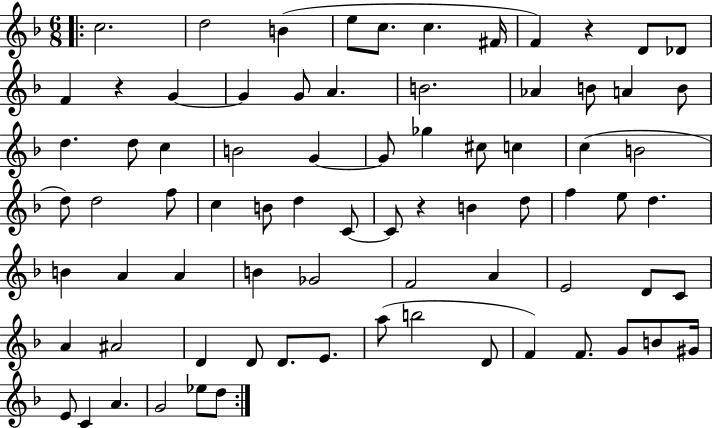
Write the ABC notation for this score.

X:1
T:
M:6/8
L:1/8
K:F
|: c6 | d4 (=B2 | e c3/2 c3 ^F/2 | F2) z2 D _D |
F2 z2 G2- | G2 G A3 | =B6 | _A2 =B =A2 =B |
d3 d c2 | =B4 G2- | G _g2 ^c =c2 | (c2 =B4 |
d) d4 f | c2 =B d2 C- | C z2 =B2 d | f2 e d3 |
=B2 A2 A2 | =B2 _G4 | F4 A2 | E4 D C |
A2 ^A4 | D2 D D3/2 E3/2 | (a =b4 D | F2) F3/2 G =B ^G/2 |
E C2 A3 | G4 _e d :|